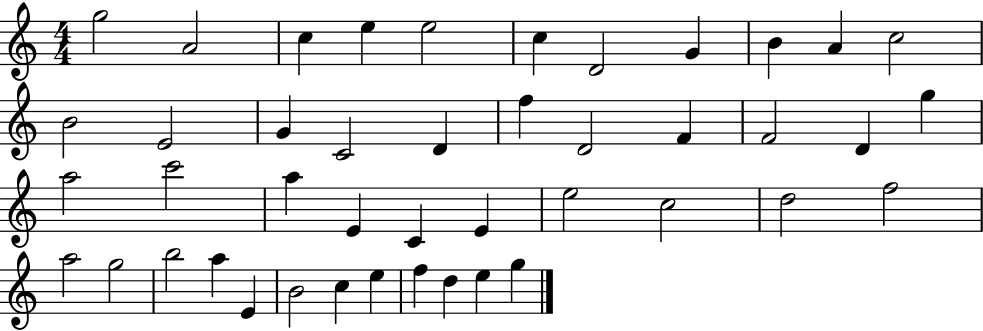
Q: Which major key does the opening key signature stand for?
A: C major